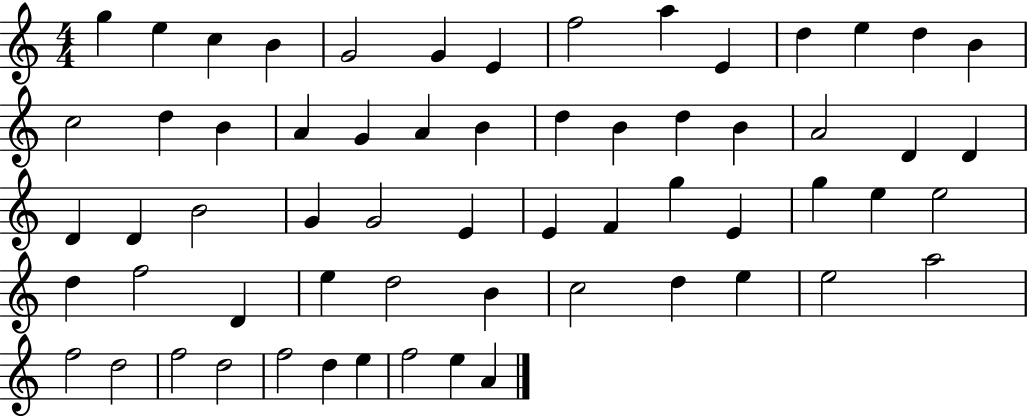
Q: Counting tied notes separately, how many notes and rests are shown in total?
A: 62